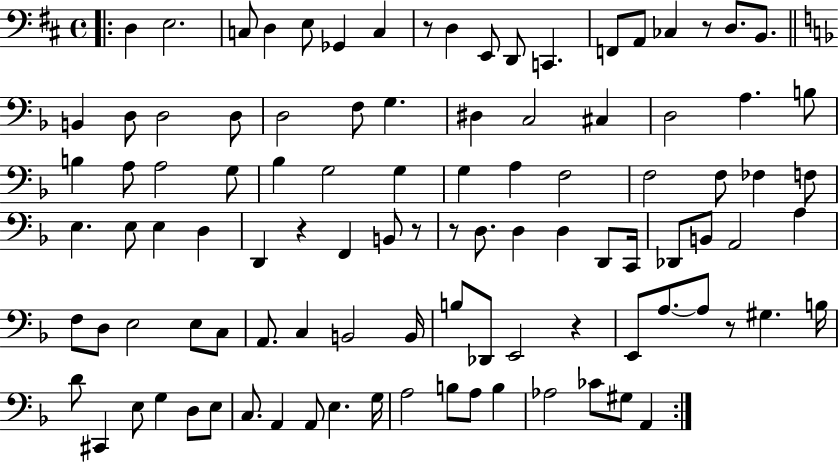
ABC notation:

X:1
T:
M:C
L:1/8
K:D clef=bass
|: D,2 E,6 | =C, D,2 E, _G,,2 =C,2 | z D,2 E,, D,, =C,,3 | =F,, A,, _C,2 z D,3/2 B,,3/2 ||
K:F clef=bass
=B,,2 D, D,4 D, | D,4 F, G,3 | ^D,2 C,4 ^C,2 | D,4 A,3 =B, |
=B,2 A, A,4 G, | B,2 G,4 G,2 | G,2 A,2 F,4 | F,4 F, _F,2 =F, |
E,3 E, E,2 D,2 | D,,2 z2 F,,2 =B,, z | z D,3/2 D,2 D,2 D,, C,,/2 | _D,, =B,, A,,4 A,2 |
F, D, E,4 E, C, | A,,3/2 C,2 =B,,4 =B,,/2 | =B, _D,, E,,4 z2 | E,, A,3/2- A, z ^G,3 =B,/2 |
D ^C,,2 E, G,2 D, E, | C,3/2 A,,2 A,, E,3 G,/2 | A,4 =B, A, =B,2 | _A,4 _C ^G, =A,,2 :|